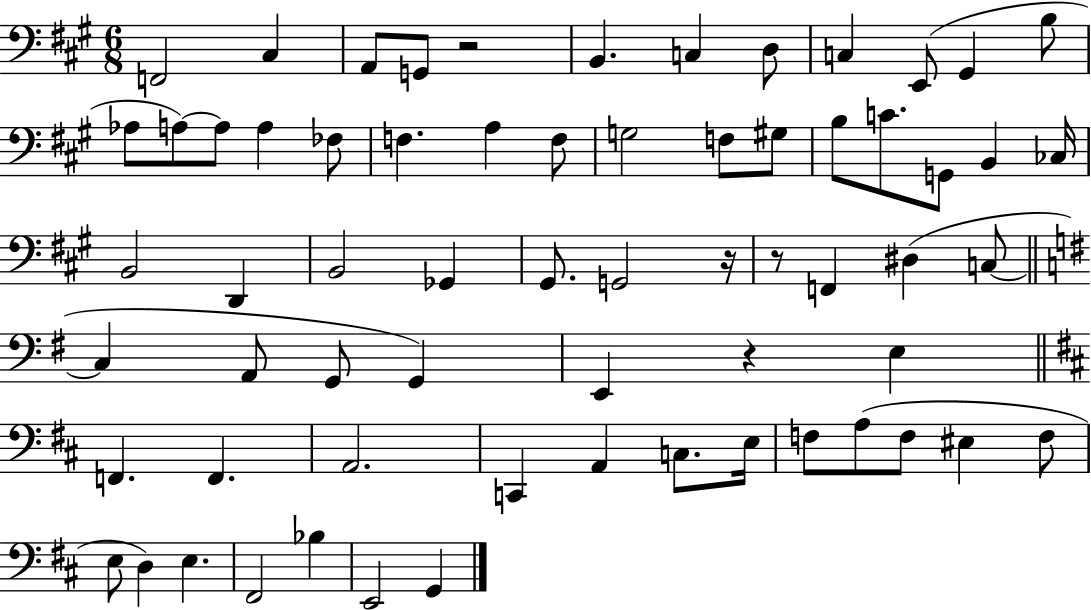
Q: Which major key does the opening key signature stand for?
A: A major